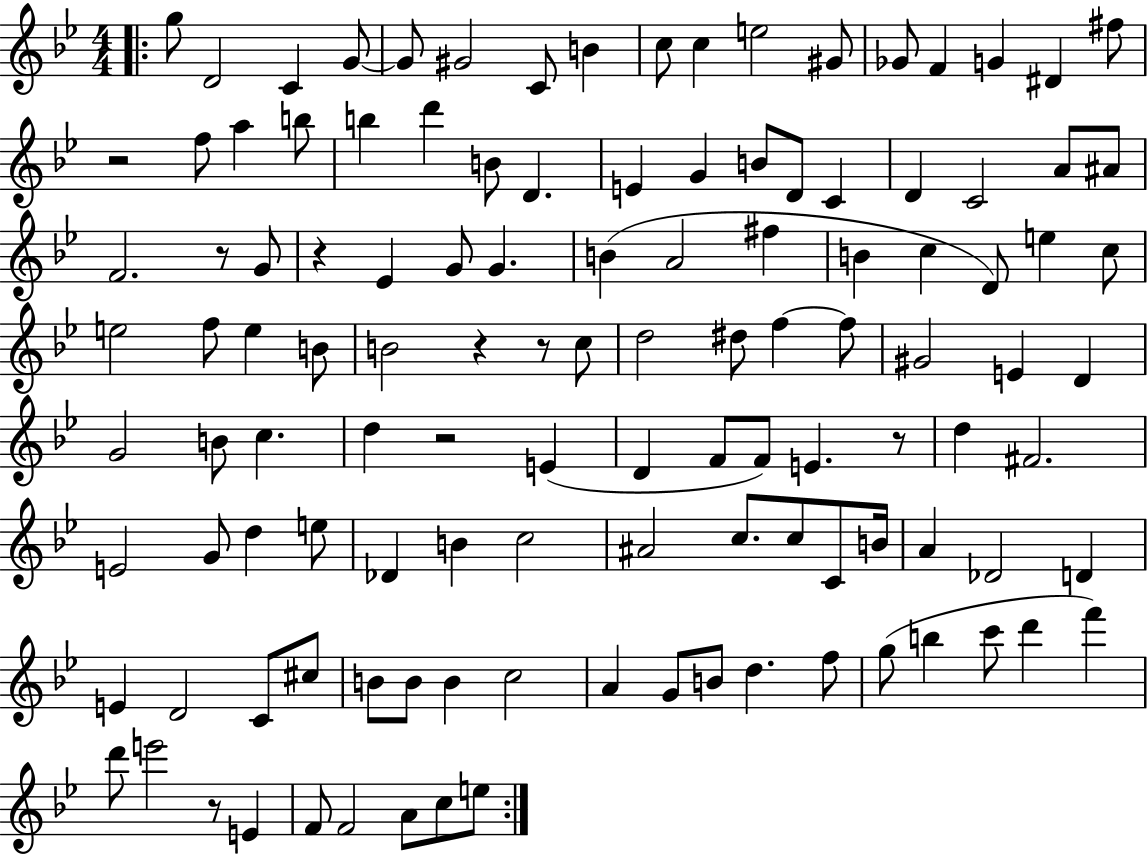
X:1
T:
M:4/4
L:1/8
K:Bb
|: g D4 C2 G- | G ^G4 C =B2 | c c2 =e4 ^G | _G F2 =G2 ^D2 ^f |
z4 f a2 =b | =b2 d'2 =B D3 | =E2 G2 =B D C2 | D2 C4 A ^A |
F6 z G | z2 E2 G G3 | (=B2 A4 ^f2 | =B2 c2 D) =e2 c |
=e4 f =e2 =B | =B4 z2 z c | d4 ^d f2- f | ^G4 =E2 D2 |
G4 =B c3 | d2 z4 (=E2 | D2 F F) =E3 z | d2 ^F6 |
=E4 G d2 =e | _D2 =B2 c4 | ^A4 c3/2 c C =B/2 | A2 _D4 =D2 |
=E2 D4 C ^c | =B =B =B2 c4 | A2 G =B d3 f | (g =b2 c' d'2 f'2) |
d' =e'4 z =E2 | F F4 A c =e :|